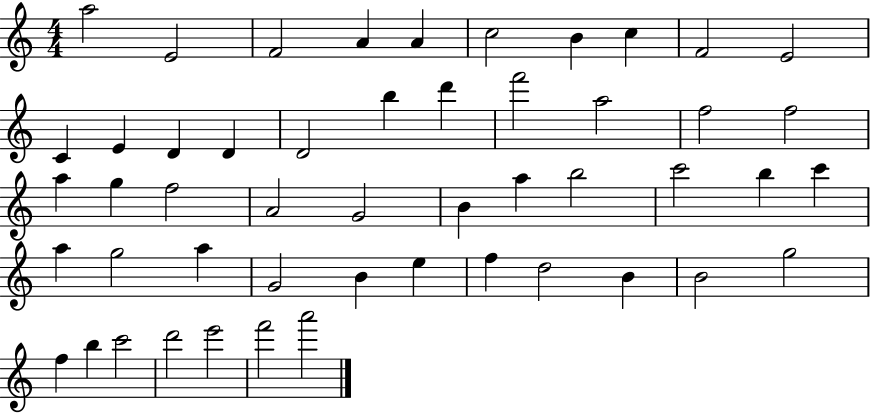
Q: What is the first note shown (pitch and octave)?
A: A5